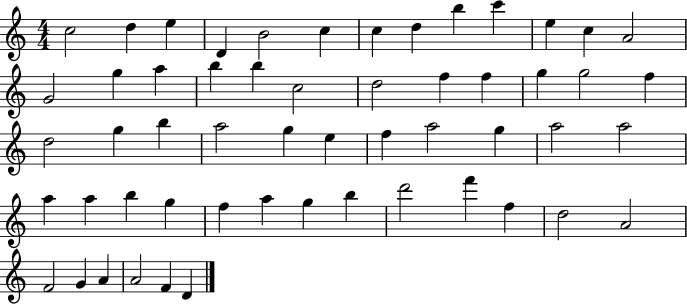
C5/h D5/q E5/q D4/q B4/h C5/q C5/q D5/q B5/q C6/q E5/q C5/q A4/h G4/h G5/q A5/q B5/q B5/q C5/h D5/h F5/q F5/q G5/q G5/h F5/q D5/h G5/q B5/q A5/h G5/q E5/q F5/q A5/h G5/q A5/h A5/h A5/q A5/q B5/q G5/q F5/q A5/q G5/q B5/q D6/h F6/q F5/q D5/h A4/h F4/h G4/q A4/q A4/h F4/q D4/q